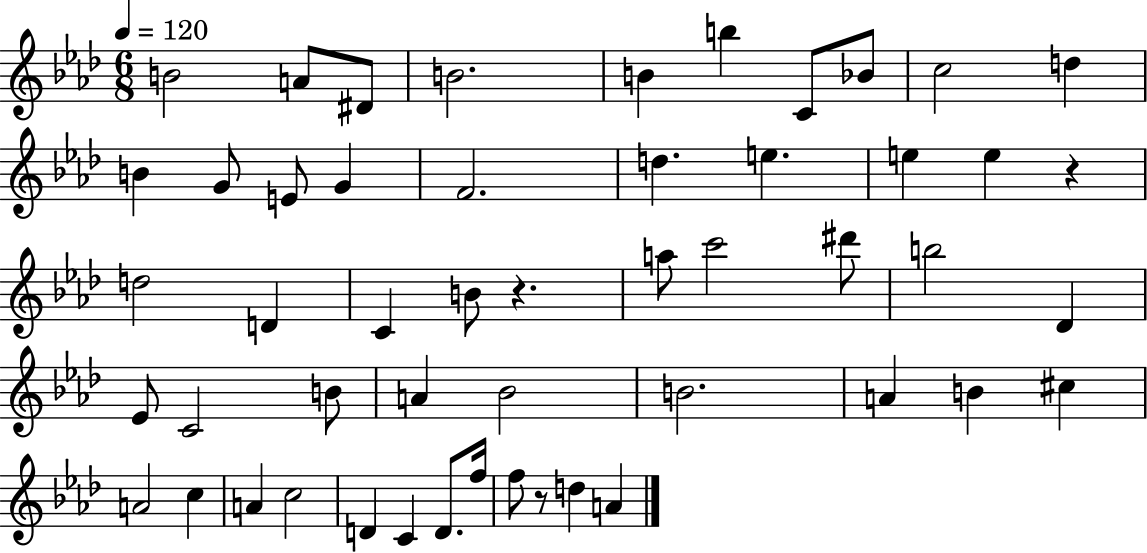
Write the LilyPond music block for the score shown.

{
  \clef treble
  \numericTimeSignature
  \time 6/8
  \key aes \major
  \tempo 4 = 120
  b'2 a'8 dis'8 | b'2. | b'4 b''4 c'8 bes'8 | c''2 d''4 | \break b'4 g'8 e'8 g'4 | f'2. | d''4. e''4. | e''4 e''4 r4 | \break d''2 d'4 | c'4 b'8 r4. | a''8 c'''2 dis'''8 | b''2 des'4 | \break ees'8 c'2 b'8 | a'4 bes'2 | b'2. | a'4 b'4 cis''4 | \break a'2 c''4 | a'4 c''2 | d'4 c'4 d'8. f''16 | f''8 r8 d''4 a'4 | \break \bar "|."
}